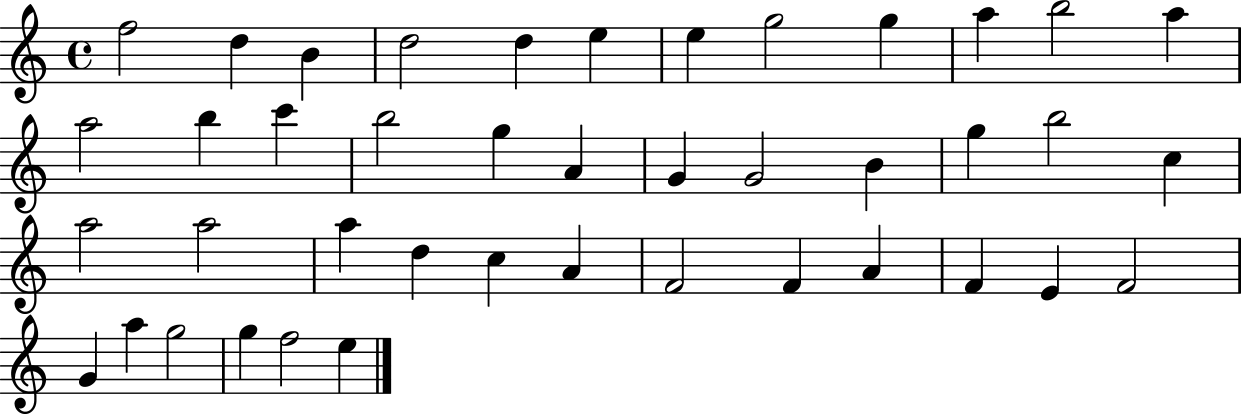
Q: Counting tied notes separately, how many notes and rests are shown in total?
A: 42